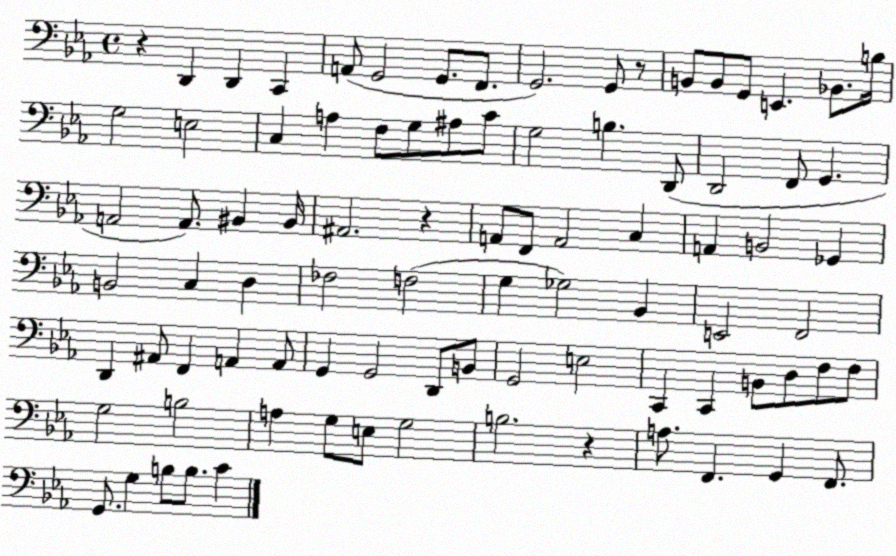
X:1
T:
M:C
L:1/8
K:Eb clef=bass
z2 D,,2 D,,2 C,,2 | (=A,, G,,4 G,,3/2 F,,3/2 | G,,6) G,, z | =B,, =B,, G,, =E,,3 _B,,3/2 =B,/2 |
G,4 =E,4 | C,2 =A,2 F, G, ^A, C | G,4 =B,3 (D,, | D,,4 F,, G,,3 |
=A,,4 =A,,3/2) ^B,,2 ^B,,/2 | ^A,,6 z2 | =A,, F,, =A,,4 C,2 | =A,,2 =B,,4 _G,,2 |
=B,,4 C,2 D,2 | _F,4 (=F,4 | G,2 _G,4) B,,2 | =E,,4 F,,4 |
D,,2 ^A,, F,,2 =A,,2 =A,, | G,,2 G,,4 D,, =B,, | G,,4 =E,4 | C,,2 C,,2 =B,, D, F, F, |
G,4 =B,4 | =A,2 G, =E, G,4 | =B,6 z2 | =A,3/2 F,,3 G,,2 F,,3/2 |
G,,3/2 G,2 =B, =B,3/2 C2 |]